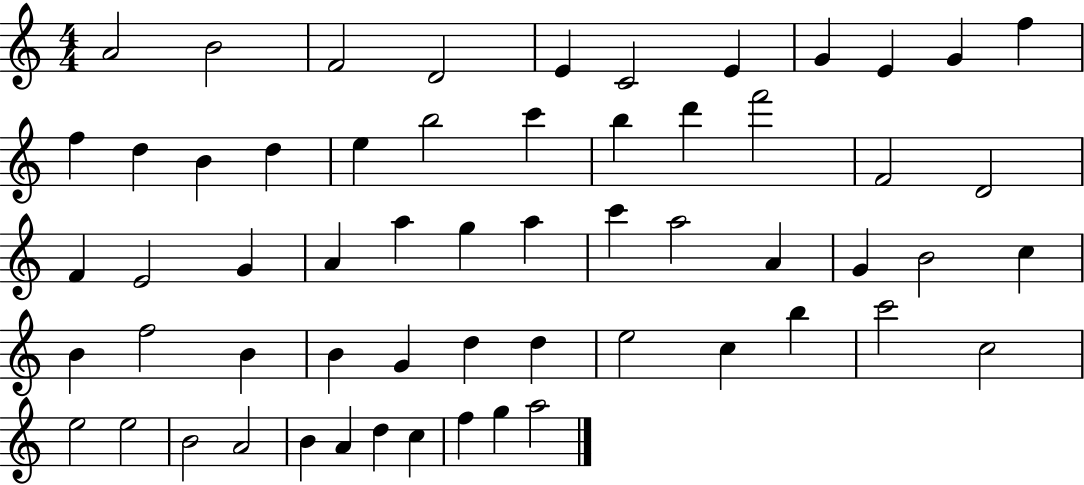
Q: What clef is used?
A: treble